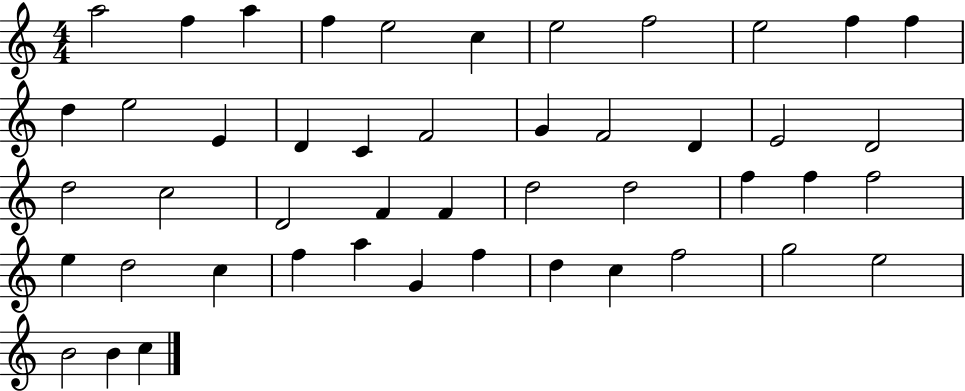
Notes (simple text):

A5/h F5/q A5/q F5/q E5/h C5/q E5/h F5/h E5/h F5/q F5/q D5/q E5/h E4/q D4/q C4/q F4/h G4/q F4/h D4/q E4/h D4/h D5/h C5/h D4/h F4/q F4/q D5/h D5/h F5/q F5/q F5/h E5/q D5/h C5/q F5/q A5/q G4/q F5/q D5/q C5/q F5/h G5/h E5/h B4/h B4/q C5/q